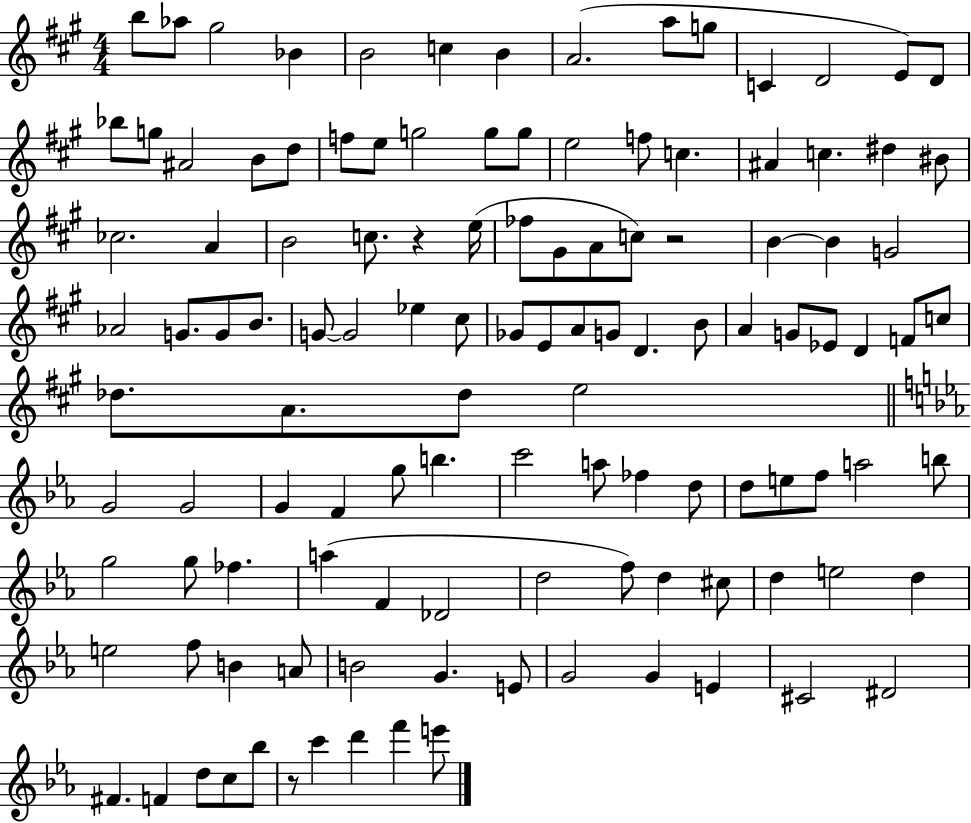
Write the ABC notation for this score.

X:1
T:
M:4/4
L:1/8
K:A
b _a g4 _B2 | B4 =c2 B2 | (A6 a =g | =C2 D4 E) D |
_b =g ^A4 =B d | =f e =g4 =g =g | e4 =f =c3 | ^A2 =c3 ^d2 ^B |
_c6 A2 | B4 =c3/2 z2 (e/2 | _f G A =c) z4 | B2- B2 =G4 |
_A4 =G3/2 =G B3/2 | =G- =G4 _e2 c | _G E A =G D3 B | A2 =G _E D2 =F =c |
_d3/2 A3/2 _d e4 ||
K:Eb
G4 G4 | G2 F2 g =b3 | c'4 =a _f2 d | d =e f =a4 =b |
g4 g _f3 | (=a2 F2 _D4 | d4 f) d2 ^c | d2 =e4 d2 |
=e4 f =B2 =A | =B4 G3 =E | G4 G2 =E2 | ^C4 ^D4 |
^F3 =F2 d c b | z c'2 d'2 f'2 =e' |]